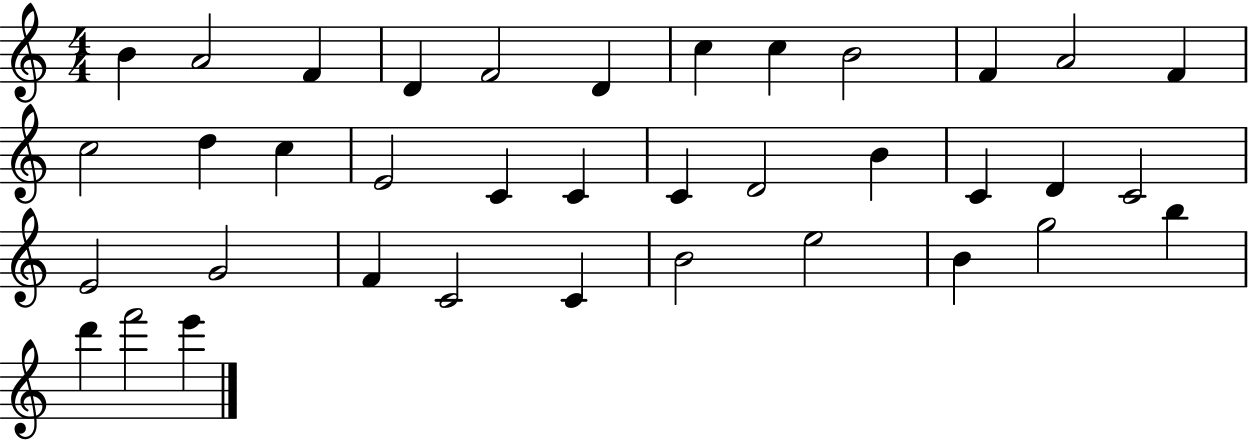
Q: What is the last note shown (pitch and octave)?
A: E6